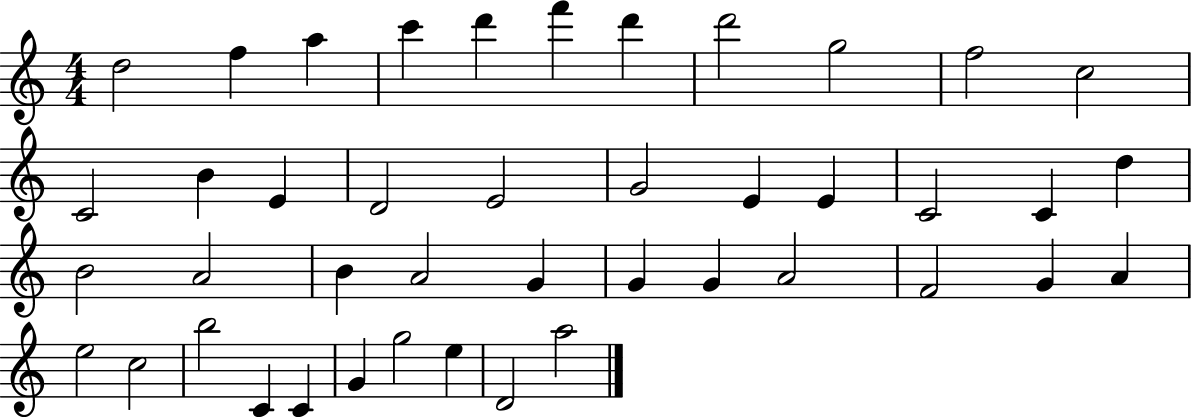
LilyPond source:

{
  \clef treble
  \numericTimeSignature
  \time 4/4
  \key c \major
  d''2 f''4 a''4 | c'''4 d'''4 f'''4 d'''4 | d'''2 g''2 | f''2 c''2 | \break c'2 b'4 e'4 | d'2 e'2 | g'2 e'4 e'4 | c'2 c'4 d''4 | \break b'2 a'2 | b'4 a'2 g'4 | g'4 g'4 a'2 | f'2 g'4 a'4 | \break e''2 c''2 | b''2 c'4 c'4 | g'4 g''2 e''4 | d'2 a''2 | \break \bar "|."
}